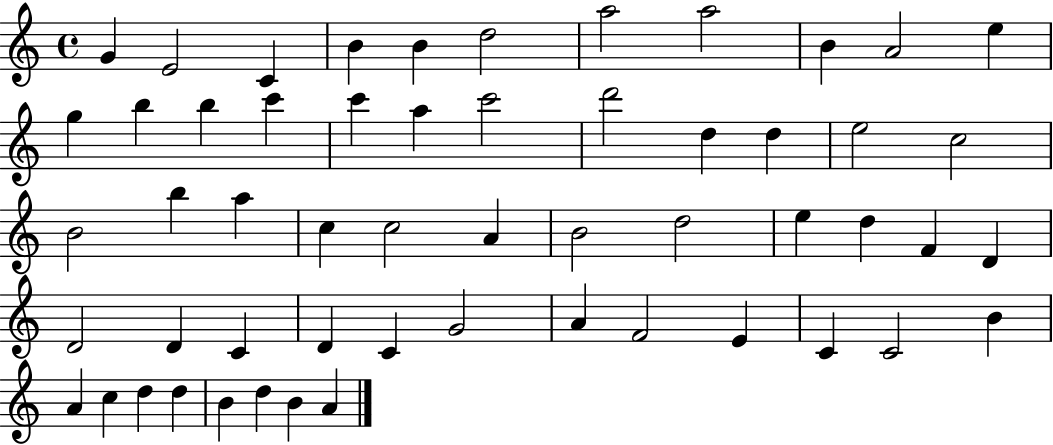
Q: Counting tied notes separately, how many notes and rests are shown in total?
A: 55